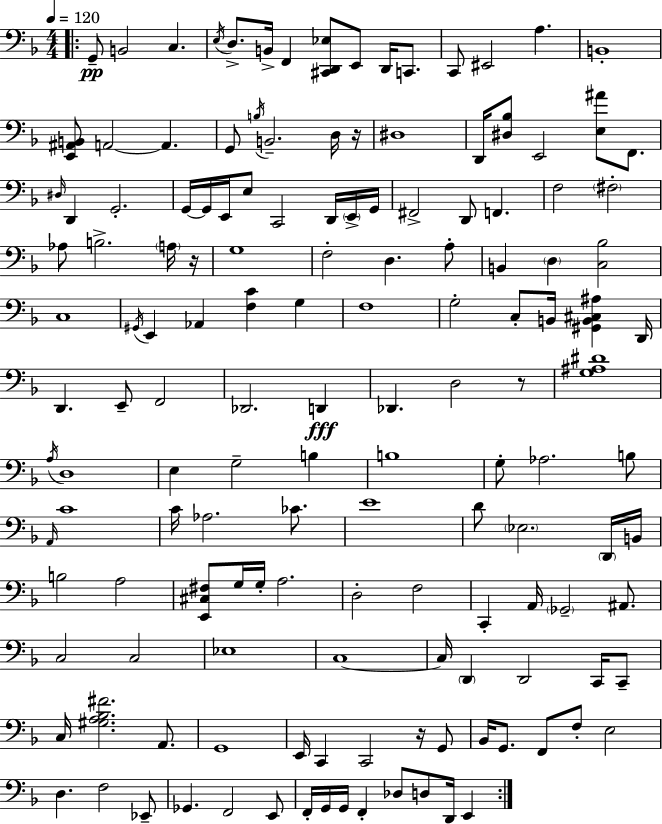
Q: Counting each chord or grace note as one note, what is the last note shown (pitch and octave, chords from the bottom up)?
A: E2